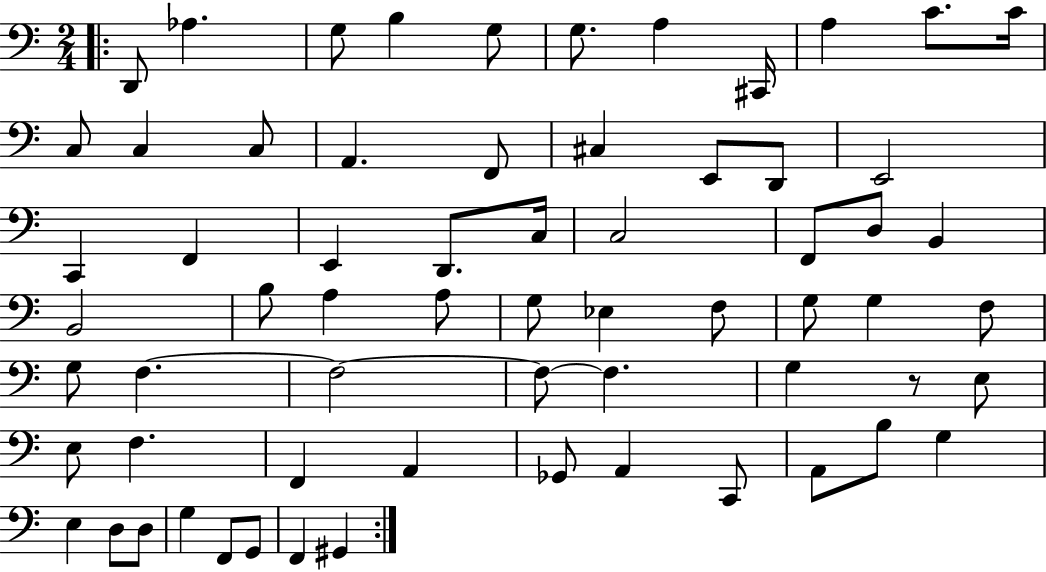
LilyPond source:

{
  \clef bass
  \numericTimeSignature
  \time 2/4
  \key c \major
  \repeat volta 2 { \bar ".|:" d,8 aes4. | g8 b4 g8 | g8. a4 cis,16 | a4 c'8. c'16 | \break c8 c4 c8 | a,4. f,8 | cis4 e,8 d,8 | e,2 | \break c,4 f,4 | e,4 d,8. c16 | c2 | f,8 d8 b,4 | \break b,2 | b8 a4 a8 | g8 ees4 f8 | g8 g4 f8 | \break g8 f4.~ | f2~ | f8~ f4. | g4 r8 e8 | \break e8 f4. | f,4 a,4 | ges,8 a,4 c,8 | a,8 b8 g4 | \break e4 d8 d8 | g4 f,8 g,8 | f,4 gis,4 | }
}